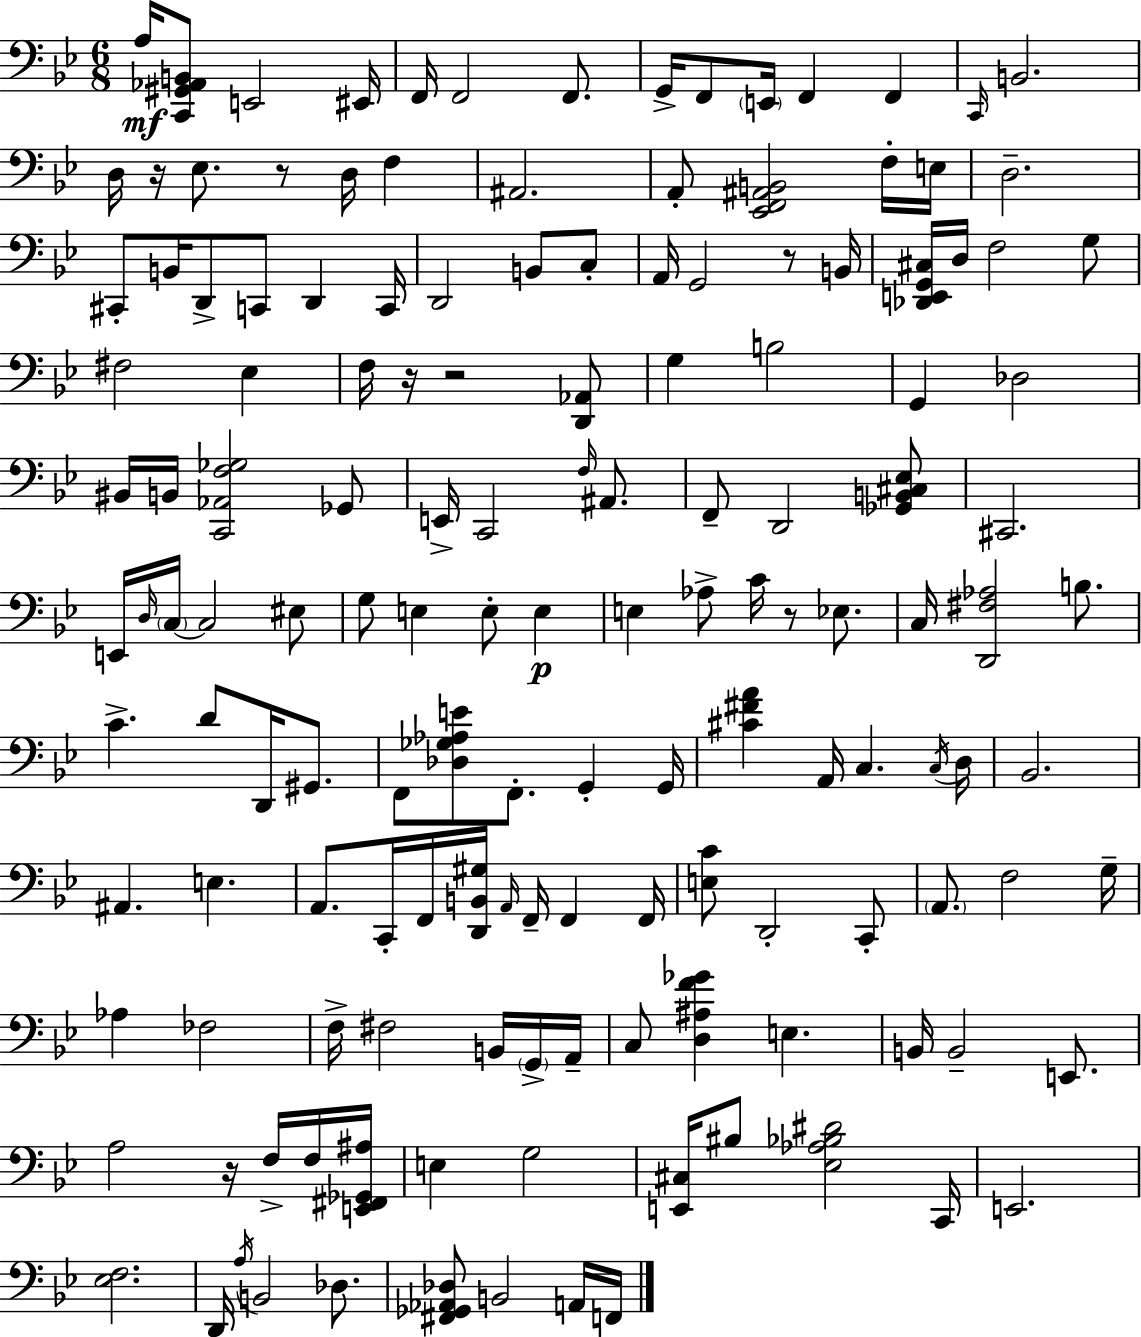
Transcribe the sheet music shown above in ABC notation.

X:1
T:
M:6/8
L:1/8
K:Bb clef=bass
!mf!A,/2 [C,,^G,,_A,,=B,,] =E,,4 ^E,,/2 | F,,/2 F,,4 F,,3/2 | !accent!G,,/2 F,, =E,,/2 F,,2 F,,2 | {C,,/2} =B,,6 |
D,/2 z/2 E,3/2 z D,/2 F,2 | ^A,,6 | .A,, [E,,F,,^A,,=B,,]4 .F,/2 =E,/2 | !tenuto!D,6 |
.^C,, =B,,/2 !accent!D,, =C,, D,,2 =C,,/2 | D,,4 =B,, .C, | A,,/2 G,,4 z =B,,/2 | [_D,,=E,,G,,^C,]/2 =D,/2 F,4 G, |
^F,4 E,2 | F,/2 z/2 z4 [D,,_A,,] | G,2 =B,4 | G,,2 _D,4 |
^B,,/2 =B,,/2 [C,,_A,,F,_G,]4 _G,, | !accent!=E,,/2 C,,4 {F,/2} ^A,,3/2 | !tenuto!F,, D,,4 [_G,,=B,,^C,E,] | ^C,,6 |
=E,,/2 {D,/2} C,/2- C,4 ^E, | G, =E,2 .=E, !p!=E,2 | =E,2 !accent!_A, C/2 z _E,3/2 | C,/2 [D,,^F,_A,]4 =B,3/2 |
!accent!C3 D D,,/2 ^G,,3/2 | F,, [_D,_G,_A,=E] .F,,3/2 .=G,,2 =G,,/2 | [^C^FA]2 A,,/2 =C,3 {/=C,/2} D,/2 | B,,6 |
^A,,3 =E,3 | A,,3/2 .C,,/2 F,,/2 [D,,=B,,^G,]/2 {A,,/2} !tenuto!F,,/2 F,,2 F,,/2 | [=E,C] .D,,4 .C,, | A,,3/2 F,4 !tenuto!G,/2 |
_A,2 _F,4 | !accent!F,/2 ^F,4 =B,,/2 !accent!G,,/2 !tenuto!A,,/2 | C, [D,^A,F_G]2 =E,3 | =B,,/2 !tenuto!=B,,4 =E,,3/2 |
A,4 z/2 !accent!F,/2 F,/2 [=E,,^F,,_G,,^A,]/2 | =E,2 G,4 | [=E,,^C,]/2 ^B, [_E,_A,_B,^D]4 =C,,/2 | =E,,6 |
[E,F,]6 | D,,/2 {/A,/2} =B,,4 _D,3/2 | [^F,,_G,,_A,,_D,] =B,,4 =A,,/2 =F,,/2 |]